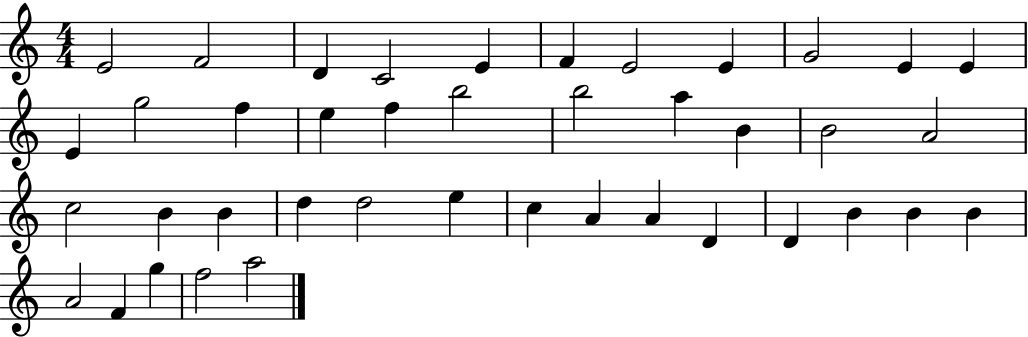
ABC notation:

X:1
T:
M:4/4
L:1/8
K:C
E4 F4 | D2 C4 E2 | F2 E4 E2 | G4 E2 E2 |
E2 g4 f2 | e2 f2 b4 | b4 a2 B2 | B4 A4 |
c4 B2 B2 | d2 d4 e2 | c2 A2 A2 D2 | D2 B2 B2 B2 |
A4 F2 g2 | f4 a4 |]